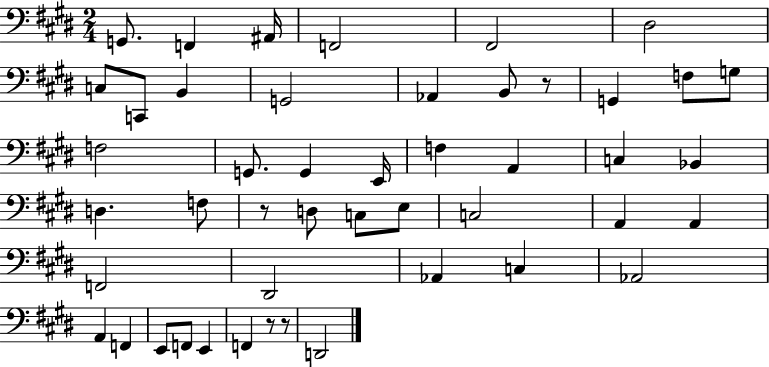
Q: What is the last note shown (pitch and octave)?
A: D2